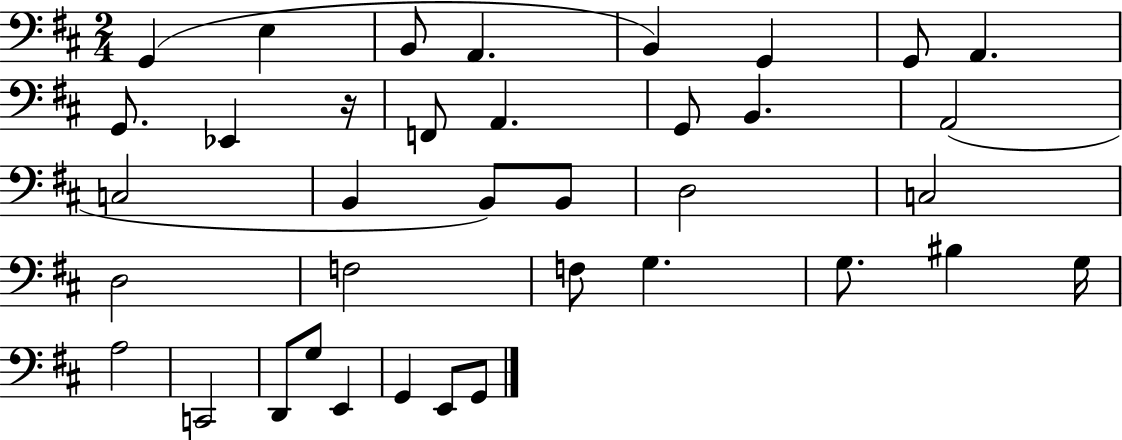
{
  \clef bass
  \numericTimeSignature
  \time 2/4
  \key d \major
  g,4( e4 | b,8 a,4. | b,4) g,4 | g,8 a,4. | \break g,8. ees,4 r16 | f,8 a,4. | g,8 b,4. | a,2( | \break c2 | b,4 b,8) b,8 | d2 | c2 | \break d2 | f2 | f8 g4. | g8. bis4 g16 | \break a2 | c,2 | d,8 g8 e,4 | g,4 e,8 g,8 | \break \bar "|."
}